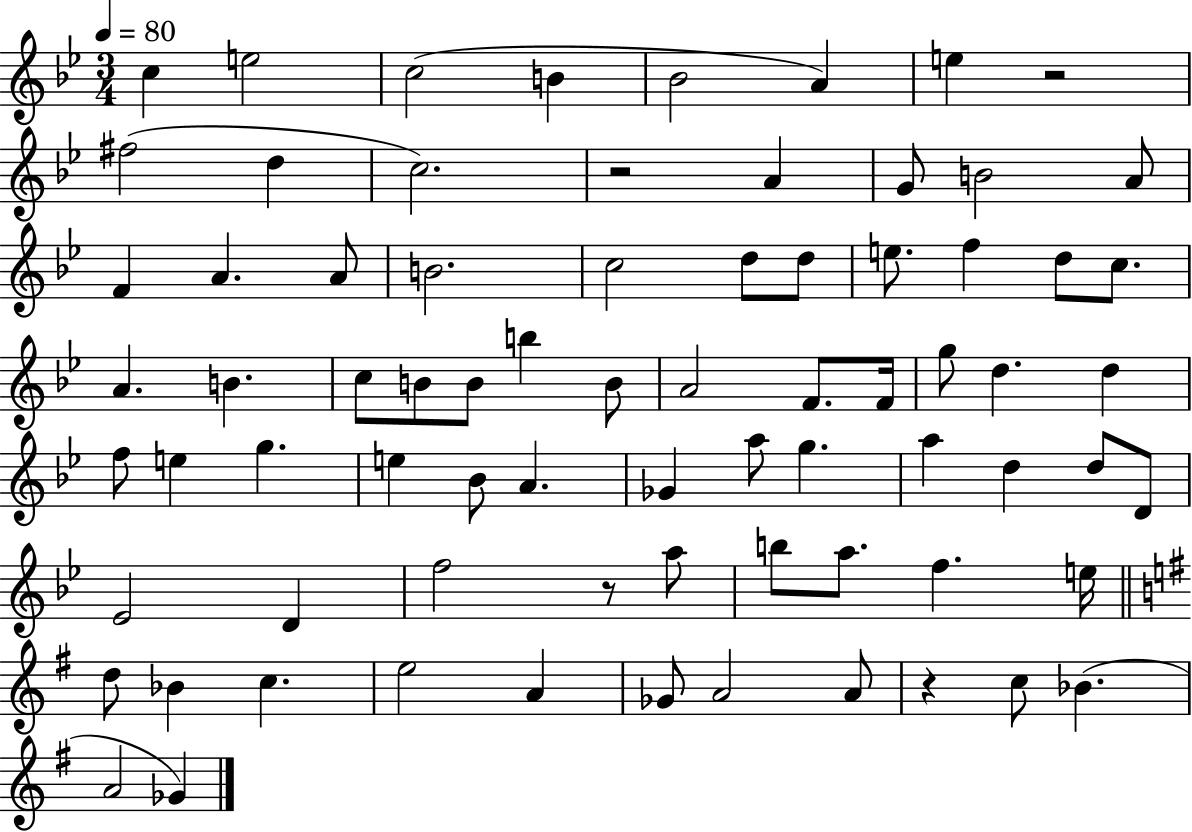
{
  \clef treble
  \numericTimeSignature
  \time 3/4
  \key bes \major
  \tempo 4 = 80
  c''4 e''2 | c''2( b'4 | bes'2 a'4) | e''4 r2 | \break fis''2( d''4 | c''2.) | r2 a'4 | g'8 b'2 a'8 | \break f'4 a'4. a'8 | b'2. | c''2 d''8 d''8 | e''8. f''4 d''8 c''8. | \break a'4. b'4. | c''8 b'8 b'8 b''4 b'8 | a'2 f'8. f'16 | g''8 d''4. d''4 | \break f''8 e''4 g''4. | e''4 bes'8 a'4. | ges'4 a''8 g''4. | a''4 d''4 d''8 d'8 | \break ees'2 d'4 | f''2 r8 a''8 | b''8 a''8. f''4. e''16 | \bar "||" \break \key e \minor d''8 bes'4 c''4. | e''2 a'4 | ges'8 a'2 a'8 | r4 c''8 bes'4.( | \break a'2 ges'4) | \bar "|."
}